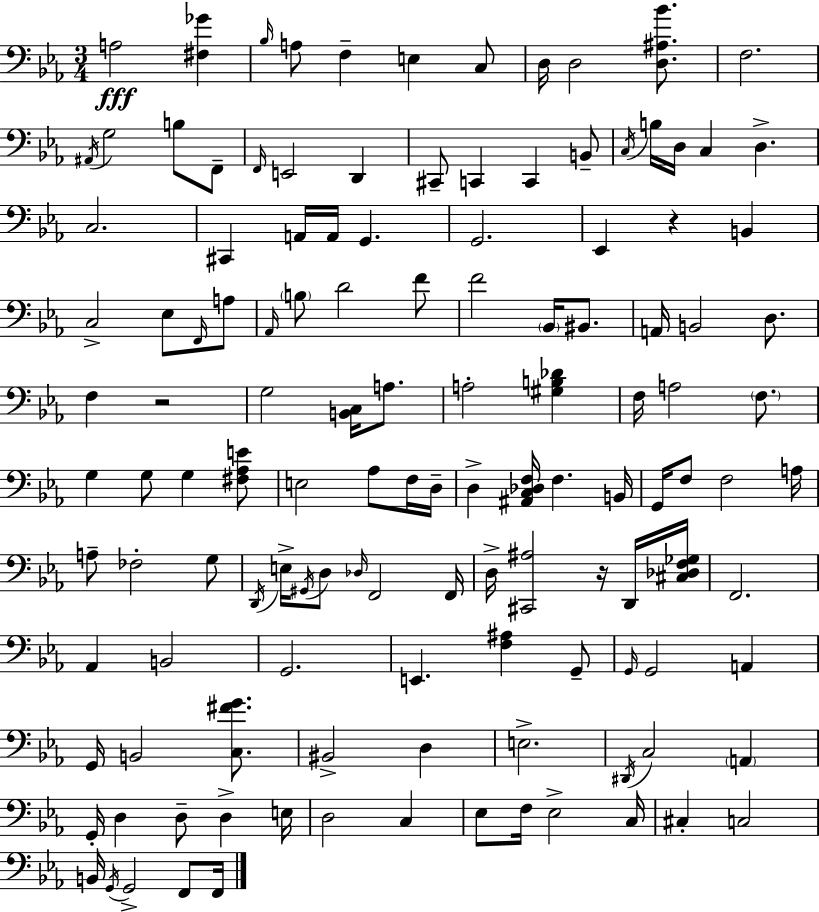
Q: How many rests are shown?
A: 3